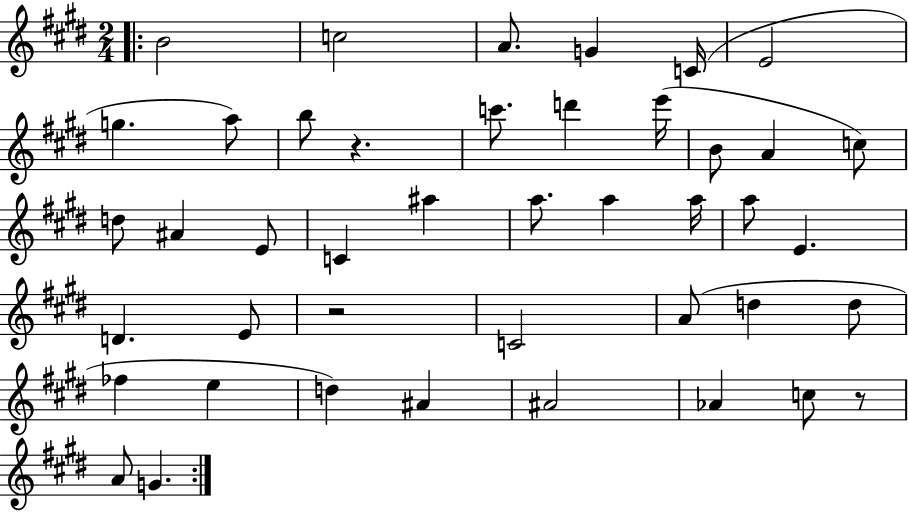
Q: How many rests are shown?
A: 3